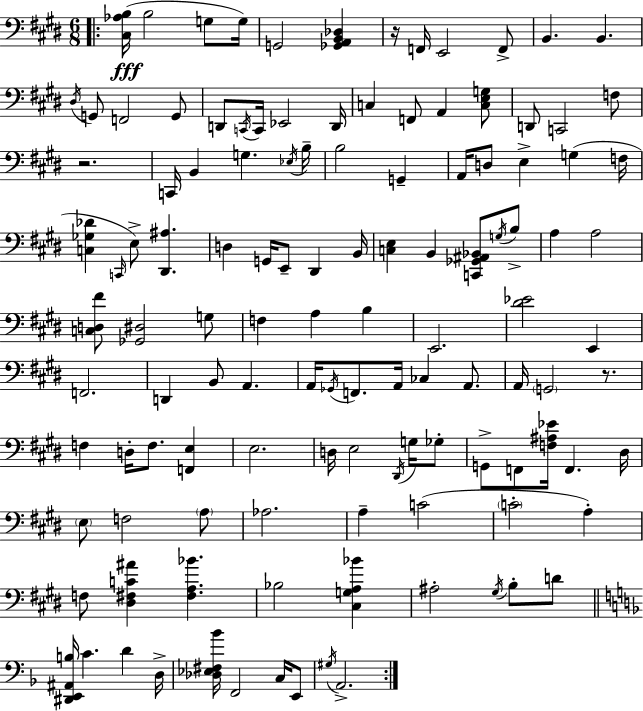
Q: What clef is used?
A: bass